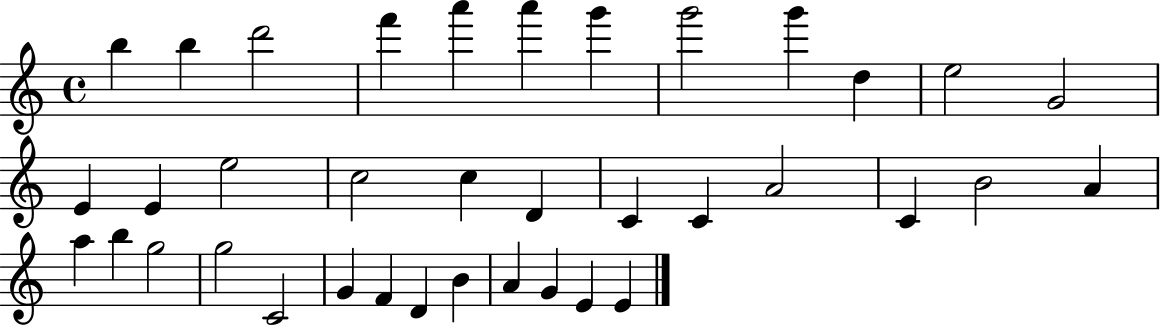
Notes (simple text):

B5/q B5/q D6/h F6/q A6/q A6/q G6/q G6/h G6/q D5/q E5/h G4/h E4/q E4/q E5/h C5/h C5/q D4/q C4/q C4/q A4/h C4/q B4/h A4/q A5/q B5/q G5/h G5/h C4/h G4/q F4/q D4/q B4/q A4/q G4/q E4/q E4/q